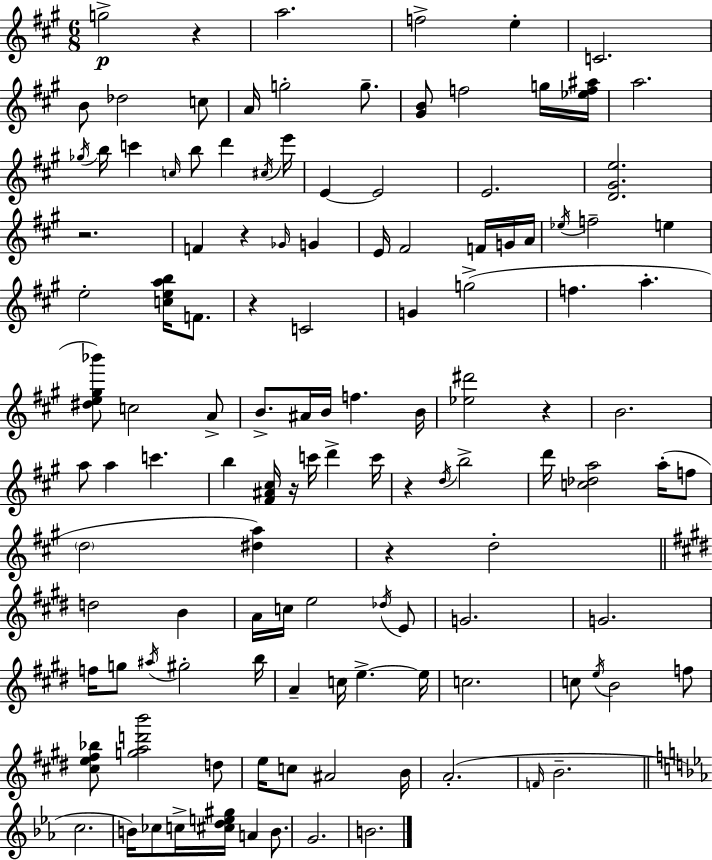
{
  \clef treble
  \numericTimeSignature
  \time 6/8
  \key a \major
  g''2->\p r4 | a''2. | f''2-> e''4-. | c'2. | \break b'8 des''2 c''8 | a'16 g''2-. g''8.-- | <gis' b'>8 f''2 g''16 <ees'' f'' ais''>16 | a''2. | \break \acciaccatura { ges''16 } b''16 c'''4 \grace { c''16 } b''8 d'''4 \acciaccatura { cis''16 } e'''16 | e'4~ e'2 | e'2. | <d' gis' e''>2. | \break r2. | f'4 r4 \grace { ges'16 } g'4 | e'16 fis'2 f'16 g'16 a'16 | \acciaccatura { ees''16 } f''2-- e''4 | \break e''2-. <c'' e'' a'' b''>16 f'8. | r4 c'2 | g'4 g''2->( | f''4. a''4.-. | \break <dis'' e'' gis'' bes'''>8) c''2 a'8-> | b'8.-> ais'16 b'16 f''4. b'16 | <ees'' dis'''>2 r4 | b'2. | \break a''8 a''4 c'''4. | b''4 <fis' ais' cis''>16 r16 c'''16 d'''4-> c'''16 | r4 \acciaccatura { d''16 } b''2-> | d'''16 <c'' des'' a''>2 a''16-.( f''8 | \break \parenthesize d''2 <dis'' a''>4) | r4 d''2-. | \bar "||" \break \key e \major d''2 b'4 | a'16 c''16 e''2 \acciaccatura { des''16 } e'8 | g'2. | g'2. | \break f''16 g''8 \acciaccatura { ais''16 } gis''2-. b''16 | a'4-- c''16 e''4.->~ e''16 | c''2. | c''8 \acciaccatura { e''16 } b'2 f''8 | \break <cis'' e'' fis'' bes''>8 <g'' a'' d''' b'''>2 d''8 | e''16 c''8 ais'2 b'16 | a'2.-.( | \grace { f'16 } b'2.-- | \break \bar "||" \break \key c \minor c''2. | b'16) ces''8 c''16-> <cis'' d'' e'' gis''>16 a'4 b'8. | g'2. | b'2. | \break \bar "|."
}